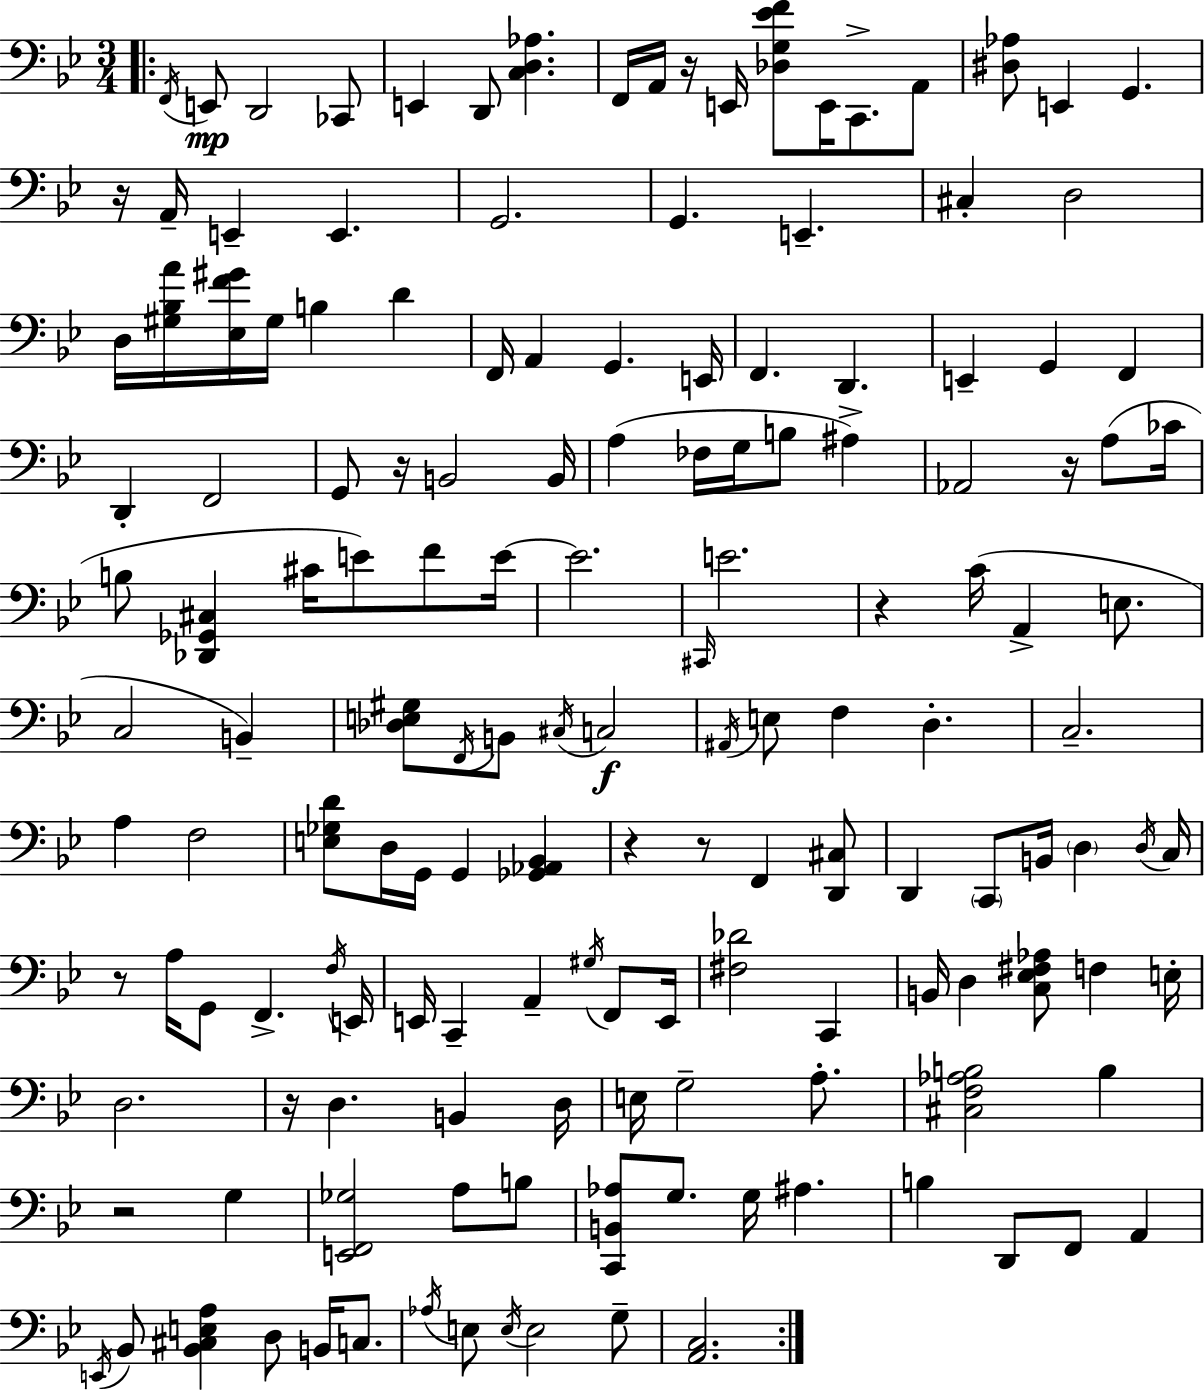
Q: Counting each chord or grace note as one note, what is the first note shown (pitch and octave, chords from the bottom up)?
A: F2